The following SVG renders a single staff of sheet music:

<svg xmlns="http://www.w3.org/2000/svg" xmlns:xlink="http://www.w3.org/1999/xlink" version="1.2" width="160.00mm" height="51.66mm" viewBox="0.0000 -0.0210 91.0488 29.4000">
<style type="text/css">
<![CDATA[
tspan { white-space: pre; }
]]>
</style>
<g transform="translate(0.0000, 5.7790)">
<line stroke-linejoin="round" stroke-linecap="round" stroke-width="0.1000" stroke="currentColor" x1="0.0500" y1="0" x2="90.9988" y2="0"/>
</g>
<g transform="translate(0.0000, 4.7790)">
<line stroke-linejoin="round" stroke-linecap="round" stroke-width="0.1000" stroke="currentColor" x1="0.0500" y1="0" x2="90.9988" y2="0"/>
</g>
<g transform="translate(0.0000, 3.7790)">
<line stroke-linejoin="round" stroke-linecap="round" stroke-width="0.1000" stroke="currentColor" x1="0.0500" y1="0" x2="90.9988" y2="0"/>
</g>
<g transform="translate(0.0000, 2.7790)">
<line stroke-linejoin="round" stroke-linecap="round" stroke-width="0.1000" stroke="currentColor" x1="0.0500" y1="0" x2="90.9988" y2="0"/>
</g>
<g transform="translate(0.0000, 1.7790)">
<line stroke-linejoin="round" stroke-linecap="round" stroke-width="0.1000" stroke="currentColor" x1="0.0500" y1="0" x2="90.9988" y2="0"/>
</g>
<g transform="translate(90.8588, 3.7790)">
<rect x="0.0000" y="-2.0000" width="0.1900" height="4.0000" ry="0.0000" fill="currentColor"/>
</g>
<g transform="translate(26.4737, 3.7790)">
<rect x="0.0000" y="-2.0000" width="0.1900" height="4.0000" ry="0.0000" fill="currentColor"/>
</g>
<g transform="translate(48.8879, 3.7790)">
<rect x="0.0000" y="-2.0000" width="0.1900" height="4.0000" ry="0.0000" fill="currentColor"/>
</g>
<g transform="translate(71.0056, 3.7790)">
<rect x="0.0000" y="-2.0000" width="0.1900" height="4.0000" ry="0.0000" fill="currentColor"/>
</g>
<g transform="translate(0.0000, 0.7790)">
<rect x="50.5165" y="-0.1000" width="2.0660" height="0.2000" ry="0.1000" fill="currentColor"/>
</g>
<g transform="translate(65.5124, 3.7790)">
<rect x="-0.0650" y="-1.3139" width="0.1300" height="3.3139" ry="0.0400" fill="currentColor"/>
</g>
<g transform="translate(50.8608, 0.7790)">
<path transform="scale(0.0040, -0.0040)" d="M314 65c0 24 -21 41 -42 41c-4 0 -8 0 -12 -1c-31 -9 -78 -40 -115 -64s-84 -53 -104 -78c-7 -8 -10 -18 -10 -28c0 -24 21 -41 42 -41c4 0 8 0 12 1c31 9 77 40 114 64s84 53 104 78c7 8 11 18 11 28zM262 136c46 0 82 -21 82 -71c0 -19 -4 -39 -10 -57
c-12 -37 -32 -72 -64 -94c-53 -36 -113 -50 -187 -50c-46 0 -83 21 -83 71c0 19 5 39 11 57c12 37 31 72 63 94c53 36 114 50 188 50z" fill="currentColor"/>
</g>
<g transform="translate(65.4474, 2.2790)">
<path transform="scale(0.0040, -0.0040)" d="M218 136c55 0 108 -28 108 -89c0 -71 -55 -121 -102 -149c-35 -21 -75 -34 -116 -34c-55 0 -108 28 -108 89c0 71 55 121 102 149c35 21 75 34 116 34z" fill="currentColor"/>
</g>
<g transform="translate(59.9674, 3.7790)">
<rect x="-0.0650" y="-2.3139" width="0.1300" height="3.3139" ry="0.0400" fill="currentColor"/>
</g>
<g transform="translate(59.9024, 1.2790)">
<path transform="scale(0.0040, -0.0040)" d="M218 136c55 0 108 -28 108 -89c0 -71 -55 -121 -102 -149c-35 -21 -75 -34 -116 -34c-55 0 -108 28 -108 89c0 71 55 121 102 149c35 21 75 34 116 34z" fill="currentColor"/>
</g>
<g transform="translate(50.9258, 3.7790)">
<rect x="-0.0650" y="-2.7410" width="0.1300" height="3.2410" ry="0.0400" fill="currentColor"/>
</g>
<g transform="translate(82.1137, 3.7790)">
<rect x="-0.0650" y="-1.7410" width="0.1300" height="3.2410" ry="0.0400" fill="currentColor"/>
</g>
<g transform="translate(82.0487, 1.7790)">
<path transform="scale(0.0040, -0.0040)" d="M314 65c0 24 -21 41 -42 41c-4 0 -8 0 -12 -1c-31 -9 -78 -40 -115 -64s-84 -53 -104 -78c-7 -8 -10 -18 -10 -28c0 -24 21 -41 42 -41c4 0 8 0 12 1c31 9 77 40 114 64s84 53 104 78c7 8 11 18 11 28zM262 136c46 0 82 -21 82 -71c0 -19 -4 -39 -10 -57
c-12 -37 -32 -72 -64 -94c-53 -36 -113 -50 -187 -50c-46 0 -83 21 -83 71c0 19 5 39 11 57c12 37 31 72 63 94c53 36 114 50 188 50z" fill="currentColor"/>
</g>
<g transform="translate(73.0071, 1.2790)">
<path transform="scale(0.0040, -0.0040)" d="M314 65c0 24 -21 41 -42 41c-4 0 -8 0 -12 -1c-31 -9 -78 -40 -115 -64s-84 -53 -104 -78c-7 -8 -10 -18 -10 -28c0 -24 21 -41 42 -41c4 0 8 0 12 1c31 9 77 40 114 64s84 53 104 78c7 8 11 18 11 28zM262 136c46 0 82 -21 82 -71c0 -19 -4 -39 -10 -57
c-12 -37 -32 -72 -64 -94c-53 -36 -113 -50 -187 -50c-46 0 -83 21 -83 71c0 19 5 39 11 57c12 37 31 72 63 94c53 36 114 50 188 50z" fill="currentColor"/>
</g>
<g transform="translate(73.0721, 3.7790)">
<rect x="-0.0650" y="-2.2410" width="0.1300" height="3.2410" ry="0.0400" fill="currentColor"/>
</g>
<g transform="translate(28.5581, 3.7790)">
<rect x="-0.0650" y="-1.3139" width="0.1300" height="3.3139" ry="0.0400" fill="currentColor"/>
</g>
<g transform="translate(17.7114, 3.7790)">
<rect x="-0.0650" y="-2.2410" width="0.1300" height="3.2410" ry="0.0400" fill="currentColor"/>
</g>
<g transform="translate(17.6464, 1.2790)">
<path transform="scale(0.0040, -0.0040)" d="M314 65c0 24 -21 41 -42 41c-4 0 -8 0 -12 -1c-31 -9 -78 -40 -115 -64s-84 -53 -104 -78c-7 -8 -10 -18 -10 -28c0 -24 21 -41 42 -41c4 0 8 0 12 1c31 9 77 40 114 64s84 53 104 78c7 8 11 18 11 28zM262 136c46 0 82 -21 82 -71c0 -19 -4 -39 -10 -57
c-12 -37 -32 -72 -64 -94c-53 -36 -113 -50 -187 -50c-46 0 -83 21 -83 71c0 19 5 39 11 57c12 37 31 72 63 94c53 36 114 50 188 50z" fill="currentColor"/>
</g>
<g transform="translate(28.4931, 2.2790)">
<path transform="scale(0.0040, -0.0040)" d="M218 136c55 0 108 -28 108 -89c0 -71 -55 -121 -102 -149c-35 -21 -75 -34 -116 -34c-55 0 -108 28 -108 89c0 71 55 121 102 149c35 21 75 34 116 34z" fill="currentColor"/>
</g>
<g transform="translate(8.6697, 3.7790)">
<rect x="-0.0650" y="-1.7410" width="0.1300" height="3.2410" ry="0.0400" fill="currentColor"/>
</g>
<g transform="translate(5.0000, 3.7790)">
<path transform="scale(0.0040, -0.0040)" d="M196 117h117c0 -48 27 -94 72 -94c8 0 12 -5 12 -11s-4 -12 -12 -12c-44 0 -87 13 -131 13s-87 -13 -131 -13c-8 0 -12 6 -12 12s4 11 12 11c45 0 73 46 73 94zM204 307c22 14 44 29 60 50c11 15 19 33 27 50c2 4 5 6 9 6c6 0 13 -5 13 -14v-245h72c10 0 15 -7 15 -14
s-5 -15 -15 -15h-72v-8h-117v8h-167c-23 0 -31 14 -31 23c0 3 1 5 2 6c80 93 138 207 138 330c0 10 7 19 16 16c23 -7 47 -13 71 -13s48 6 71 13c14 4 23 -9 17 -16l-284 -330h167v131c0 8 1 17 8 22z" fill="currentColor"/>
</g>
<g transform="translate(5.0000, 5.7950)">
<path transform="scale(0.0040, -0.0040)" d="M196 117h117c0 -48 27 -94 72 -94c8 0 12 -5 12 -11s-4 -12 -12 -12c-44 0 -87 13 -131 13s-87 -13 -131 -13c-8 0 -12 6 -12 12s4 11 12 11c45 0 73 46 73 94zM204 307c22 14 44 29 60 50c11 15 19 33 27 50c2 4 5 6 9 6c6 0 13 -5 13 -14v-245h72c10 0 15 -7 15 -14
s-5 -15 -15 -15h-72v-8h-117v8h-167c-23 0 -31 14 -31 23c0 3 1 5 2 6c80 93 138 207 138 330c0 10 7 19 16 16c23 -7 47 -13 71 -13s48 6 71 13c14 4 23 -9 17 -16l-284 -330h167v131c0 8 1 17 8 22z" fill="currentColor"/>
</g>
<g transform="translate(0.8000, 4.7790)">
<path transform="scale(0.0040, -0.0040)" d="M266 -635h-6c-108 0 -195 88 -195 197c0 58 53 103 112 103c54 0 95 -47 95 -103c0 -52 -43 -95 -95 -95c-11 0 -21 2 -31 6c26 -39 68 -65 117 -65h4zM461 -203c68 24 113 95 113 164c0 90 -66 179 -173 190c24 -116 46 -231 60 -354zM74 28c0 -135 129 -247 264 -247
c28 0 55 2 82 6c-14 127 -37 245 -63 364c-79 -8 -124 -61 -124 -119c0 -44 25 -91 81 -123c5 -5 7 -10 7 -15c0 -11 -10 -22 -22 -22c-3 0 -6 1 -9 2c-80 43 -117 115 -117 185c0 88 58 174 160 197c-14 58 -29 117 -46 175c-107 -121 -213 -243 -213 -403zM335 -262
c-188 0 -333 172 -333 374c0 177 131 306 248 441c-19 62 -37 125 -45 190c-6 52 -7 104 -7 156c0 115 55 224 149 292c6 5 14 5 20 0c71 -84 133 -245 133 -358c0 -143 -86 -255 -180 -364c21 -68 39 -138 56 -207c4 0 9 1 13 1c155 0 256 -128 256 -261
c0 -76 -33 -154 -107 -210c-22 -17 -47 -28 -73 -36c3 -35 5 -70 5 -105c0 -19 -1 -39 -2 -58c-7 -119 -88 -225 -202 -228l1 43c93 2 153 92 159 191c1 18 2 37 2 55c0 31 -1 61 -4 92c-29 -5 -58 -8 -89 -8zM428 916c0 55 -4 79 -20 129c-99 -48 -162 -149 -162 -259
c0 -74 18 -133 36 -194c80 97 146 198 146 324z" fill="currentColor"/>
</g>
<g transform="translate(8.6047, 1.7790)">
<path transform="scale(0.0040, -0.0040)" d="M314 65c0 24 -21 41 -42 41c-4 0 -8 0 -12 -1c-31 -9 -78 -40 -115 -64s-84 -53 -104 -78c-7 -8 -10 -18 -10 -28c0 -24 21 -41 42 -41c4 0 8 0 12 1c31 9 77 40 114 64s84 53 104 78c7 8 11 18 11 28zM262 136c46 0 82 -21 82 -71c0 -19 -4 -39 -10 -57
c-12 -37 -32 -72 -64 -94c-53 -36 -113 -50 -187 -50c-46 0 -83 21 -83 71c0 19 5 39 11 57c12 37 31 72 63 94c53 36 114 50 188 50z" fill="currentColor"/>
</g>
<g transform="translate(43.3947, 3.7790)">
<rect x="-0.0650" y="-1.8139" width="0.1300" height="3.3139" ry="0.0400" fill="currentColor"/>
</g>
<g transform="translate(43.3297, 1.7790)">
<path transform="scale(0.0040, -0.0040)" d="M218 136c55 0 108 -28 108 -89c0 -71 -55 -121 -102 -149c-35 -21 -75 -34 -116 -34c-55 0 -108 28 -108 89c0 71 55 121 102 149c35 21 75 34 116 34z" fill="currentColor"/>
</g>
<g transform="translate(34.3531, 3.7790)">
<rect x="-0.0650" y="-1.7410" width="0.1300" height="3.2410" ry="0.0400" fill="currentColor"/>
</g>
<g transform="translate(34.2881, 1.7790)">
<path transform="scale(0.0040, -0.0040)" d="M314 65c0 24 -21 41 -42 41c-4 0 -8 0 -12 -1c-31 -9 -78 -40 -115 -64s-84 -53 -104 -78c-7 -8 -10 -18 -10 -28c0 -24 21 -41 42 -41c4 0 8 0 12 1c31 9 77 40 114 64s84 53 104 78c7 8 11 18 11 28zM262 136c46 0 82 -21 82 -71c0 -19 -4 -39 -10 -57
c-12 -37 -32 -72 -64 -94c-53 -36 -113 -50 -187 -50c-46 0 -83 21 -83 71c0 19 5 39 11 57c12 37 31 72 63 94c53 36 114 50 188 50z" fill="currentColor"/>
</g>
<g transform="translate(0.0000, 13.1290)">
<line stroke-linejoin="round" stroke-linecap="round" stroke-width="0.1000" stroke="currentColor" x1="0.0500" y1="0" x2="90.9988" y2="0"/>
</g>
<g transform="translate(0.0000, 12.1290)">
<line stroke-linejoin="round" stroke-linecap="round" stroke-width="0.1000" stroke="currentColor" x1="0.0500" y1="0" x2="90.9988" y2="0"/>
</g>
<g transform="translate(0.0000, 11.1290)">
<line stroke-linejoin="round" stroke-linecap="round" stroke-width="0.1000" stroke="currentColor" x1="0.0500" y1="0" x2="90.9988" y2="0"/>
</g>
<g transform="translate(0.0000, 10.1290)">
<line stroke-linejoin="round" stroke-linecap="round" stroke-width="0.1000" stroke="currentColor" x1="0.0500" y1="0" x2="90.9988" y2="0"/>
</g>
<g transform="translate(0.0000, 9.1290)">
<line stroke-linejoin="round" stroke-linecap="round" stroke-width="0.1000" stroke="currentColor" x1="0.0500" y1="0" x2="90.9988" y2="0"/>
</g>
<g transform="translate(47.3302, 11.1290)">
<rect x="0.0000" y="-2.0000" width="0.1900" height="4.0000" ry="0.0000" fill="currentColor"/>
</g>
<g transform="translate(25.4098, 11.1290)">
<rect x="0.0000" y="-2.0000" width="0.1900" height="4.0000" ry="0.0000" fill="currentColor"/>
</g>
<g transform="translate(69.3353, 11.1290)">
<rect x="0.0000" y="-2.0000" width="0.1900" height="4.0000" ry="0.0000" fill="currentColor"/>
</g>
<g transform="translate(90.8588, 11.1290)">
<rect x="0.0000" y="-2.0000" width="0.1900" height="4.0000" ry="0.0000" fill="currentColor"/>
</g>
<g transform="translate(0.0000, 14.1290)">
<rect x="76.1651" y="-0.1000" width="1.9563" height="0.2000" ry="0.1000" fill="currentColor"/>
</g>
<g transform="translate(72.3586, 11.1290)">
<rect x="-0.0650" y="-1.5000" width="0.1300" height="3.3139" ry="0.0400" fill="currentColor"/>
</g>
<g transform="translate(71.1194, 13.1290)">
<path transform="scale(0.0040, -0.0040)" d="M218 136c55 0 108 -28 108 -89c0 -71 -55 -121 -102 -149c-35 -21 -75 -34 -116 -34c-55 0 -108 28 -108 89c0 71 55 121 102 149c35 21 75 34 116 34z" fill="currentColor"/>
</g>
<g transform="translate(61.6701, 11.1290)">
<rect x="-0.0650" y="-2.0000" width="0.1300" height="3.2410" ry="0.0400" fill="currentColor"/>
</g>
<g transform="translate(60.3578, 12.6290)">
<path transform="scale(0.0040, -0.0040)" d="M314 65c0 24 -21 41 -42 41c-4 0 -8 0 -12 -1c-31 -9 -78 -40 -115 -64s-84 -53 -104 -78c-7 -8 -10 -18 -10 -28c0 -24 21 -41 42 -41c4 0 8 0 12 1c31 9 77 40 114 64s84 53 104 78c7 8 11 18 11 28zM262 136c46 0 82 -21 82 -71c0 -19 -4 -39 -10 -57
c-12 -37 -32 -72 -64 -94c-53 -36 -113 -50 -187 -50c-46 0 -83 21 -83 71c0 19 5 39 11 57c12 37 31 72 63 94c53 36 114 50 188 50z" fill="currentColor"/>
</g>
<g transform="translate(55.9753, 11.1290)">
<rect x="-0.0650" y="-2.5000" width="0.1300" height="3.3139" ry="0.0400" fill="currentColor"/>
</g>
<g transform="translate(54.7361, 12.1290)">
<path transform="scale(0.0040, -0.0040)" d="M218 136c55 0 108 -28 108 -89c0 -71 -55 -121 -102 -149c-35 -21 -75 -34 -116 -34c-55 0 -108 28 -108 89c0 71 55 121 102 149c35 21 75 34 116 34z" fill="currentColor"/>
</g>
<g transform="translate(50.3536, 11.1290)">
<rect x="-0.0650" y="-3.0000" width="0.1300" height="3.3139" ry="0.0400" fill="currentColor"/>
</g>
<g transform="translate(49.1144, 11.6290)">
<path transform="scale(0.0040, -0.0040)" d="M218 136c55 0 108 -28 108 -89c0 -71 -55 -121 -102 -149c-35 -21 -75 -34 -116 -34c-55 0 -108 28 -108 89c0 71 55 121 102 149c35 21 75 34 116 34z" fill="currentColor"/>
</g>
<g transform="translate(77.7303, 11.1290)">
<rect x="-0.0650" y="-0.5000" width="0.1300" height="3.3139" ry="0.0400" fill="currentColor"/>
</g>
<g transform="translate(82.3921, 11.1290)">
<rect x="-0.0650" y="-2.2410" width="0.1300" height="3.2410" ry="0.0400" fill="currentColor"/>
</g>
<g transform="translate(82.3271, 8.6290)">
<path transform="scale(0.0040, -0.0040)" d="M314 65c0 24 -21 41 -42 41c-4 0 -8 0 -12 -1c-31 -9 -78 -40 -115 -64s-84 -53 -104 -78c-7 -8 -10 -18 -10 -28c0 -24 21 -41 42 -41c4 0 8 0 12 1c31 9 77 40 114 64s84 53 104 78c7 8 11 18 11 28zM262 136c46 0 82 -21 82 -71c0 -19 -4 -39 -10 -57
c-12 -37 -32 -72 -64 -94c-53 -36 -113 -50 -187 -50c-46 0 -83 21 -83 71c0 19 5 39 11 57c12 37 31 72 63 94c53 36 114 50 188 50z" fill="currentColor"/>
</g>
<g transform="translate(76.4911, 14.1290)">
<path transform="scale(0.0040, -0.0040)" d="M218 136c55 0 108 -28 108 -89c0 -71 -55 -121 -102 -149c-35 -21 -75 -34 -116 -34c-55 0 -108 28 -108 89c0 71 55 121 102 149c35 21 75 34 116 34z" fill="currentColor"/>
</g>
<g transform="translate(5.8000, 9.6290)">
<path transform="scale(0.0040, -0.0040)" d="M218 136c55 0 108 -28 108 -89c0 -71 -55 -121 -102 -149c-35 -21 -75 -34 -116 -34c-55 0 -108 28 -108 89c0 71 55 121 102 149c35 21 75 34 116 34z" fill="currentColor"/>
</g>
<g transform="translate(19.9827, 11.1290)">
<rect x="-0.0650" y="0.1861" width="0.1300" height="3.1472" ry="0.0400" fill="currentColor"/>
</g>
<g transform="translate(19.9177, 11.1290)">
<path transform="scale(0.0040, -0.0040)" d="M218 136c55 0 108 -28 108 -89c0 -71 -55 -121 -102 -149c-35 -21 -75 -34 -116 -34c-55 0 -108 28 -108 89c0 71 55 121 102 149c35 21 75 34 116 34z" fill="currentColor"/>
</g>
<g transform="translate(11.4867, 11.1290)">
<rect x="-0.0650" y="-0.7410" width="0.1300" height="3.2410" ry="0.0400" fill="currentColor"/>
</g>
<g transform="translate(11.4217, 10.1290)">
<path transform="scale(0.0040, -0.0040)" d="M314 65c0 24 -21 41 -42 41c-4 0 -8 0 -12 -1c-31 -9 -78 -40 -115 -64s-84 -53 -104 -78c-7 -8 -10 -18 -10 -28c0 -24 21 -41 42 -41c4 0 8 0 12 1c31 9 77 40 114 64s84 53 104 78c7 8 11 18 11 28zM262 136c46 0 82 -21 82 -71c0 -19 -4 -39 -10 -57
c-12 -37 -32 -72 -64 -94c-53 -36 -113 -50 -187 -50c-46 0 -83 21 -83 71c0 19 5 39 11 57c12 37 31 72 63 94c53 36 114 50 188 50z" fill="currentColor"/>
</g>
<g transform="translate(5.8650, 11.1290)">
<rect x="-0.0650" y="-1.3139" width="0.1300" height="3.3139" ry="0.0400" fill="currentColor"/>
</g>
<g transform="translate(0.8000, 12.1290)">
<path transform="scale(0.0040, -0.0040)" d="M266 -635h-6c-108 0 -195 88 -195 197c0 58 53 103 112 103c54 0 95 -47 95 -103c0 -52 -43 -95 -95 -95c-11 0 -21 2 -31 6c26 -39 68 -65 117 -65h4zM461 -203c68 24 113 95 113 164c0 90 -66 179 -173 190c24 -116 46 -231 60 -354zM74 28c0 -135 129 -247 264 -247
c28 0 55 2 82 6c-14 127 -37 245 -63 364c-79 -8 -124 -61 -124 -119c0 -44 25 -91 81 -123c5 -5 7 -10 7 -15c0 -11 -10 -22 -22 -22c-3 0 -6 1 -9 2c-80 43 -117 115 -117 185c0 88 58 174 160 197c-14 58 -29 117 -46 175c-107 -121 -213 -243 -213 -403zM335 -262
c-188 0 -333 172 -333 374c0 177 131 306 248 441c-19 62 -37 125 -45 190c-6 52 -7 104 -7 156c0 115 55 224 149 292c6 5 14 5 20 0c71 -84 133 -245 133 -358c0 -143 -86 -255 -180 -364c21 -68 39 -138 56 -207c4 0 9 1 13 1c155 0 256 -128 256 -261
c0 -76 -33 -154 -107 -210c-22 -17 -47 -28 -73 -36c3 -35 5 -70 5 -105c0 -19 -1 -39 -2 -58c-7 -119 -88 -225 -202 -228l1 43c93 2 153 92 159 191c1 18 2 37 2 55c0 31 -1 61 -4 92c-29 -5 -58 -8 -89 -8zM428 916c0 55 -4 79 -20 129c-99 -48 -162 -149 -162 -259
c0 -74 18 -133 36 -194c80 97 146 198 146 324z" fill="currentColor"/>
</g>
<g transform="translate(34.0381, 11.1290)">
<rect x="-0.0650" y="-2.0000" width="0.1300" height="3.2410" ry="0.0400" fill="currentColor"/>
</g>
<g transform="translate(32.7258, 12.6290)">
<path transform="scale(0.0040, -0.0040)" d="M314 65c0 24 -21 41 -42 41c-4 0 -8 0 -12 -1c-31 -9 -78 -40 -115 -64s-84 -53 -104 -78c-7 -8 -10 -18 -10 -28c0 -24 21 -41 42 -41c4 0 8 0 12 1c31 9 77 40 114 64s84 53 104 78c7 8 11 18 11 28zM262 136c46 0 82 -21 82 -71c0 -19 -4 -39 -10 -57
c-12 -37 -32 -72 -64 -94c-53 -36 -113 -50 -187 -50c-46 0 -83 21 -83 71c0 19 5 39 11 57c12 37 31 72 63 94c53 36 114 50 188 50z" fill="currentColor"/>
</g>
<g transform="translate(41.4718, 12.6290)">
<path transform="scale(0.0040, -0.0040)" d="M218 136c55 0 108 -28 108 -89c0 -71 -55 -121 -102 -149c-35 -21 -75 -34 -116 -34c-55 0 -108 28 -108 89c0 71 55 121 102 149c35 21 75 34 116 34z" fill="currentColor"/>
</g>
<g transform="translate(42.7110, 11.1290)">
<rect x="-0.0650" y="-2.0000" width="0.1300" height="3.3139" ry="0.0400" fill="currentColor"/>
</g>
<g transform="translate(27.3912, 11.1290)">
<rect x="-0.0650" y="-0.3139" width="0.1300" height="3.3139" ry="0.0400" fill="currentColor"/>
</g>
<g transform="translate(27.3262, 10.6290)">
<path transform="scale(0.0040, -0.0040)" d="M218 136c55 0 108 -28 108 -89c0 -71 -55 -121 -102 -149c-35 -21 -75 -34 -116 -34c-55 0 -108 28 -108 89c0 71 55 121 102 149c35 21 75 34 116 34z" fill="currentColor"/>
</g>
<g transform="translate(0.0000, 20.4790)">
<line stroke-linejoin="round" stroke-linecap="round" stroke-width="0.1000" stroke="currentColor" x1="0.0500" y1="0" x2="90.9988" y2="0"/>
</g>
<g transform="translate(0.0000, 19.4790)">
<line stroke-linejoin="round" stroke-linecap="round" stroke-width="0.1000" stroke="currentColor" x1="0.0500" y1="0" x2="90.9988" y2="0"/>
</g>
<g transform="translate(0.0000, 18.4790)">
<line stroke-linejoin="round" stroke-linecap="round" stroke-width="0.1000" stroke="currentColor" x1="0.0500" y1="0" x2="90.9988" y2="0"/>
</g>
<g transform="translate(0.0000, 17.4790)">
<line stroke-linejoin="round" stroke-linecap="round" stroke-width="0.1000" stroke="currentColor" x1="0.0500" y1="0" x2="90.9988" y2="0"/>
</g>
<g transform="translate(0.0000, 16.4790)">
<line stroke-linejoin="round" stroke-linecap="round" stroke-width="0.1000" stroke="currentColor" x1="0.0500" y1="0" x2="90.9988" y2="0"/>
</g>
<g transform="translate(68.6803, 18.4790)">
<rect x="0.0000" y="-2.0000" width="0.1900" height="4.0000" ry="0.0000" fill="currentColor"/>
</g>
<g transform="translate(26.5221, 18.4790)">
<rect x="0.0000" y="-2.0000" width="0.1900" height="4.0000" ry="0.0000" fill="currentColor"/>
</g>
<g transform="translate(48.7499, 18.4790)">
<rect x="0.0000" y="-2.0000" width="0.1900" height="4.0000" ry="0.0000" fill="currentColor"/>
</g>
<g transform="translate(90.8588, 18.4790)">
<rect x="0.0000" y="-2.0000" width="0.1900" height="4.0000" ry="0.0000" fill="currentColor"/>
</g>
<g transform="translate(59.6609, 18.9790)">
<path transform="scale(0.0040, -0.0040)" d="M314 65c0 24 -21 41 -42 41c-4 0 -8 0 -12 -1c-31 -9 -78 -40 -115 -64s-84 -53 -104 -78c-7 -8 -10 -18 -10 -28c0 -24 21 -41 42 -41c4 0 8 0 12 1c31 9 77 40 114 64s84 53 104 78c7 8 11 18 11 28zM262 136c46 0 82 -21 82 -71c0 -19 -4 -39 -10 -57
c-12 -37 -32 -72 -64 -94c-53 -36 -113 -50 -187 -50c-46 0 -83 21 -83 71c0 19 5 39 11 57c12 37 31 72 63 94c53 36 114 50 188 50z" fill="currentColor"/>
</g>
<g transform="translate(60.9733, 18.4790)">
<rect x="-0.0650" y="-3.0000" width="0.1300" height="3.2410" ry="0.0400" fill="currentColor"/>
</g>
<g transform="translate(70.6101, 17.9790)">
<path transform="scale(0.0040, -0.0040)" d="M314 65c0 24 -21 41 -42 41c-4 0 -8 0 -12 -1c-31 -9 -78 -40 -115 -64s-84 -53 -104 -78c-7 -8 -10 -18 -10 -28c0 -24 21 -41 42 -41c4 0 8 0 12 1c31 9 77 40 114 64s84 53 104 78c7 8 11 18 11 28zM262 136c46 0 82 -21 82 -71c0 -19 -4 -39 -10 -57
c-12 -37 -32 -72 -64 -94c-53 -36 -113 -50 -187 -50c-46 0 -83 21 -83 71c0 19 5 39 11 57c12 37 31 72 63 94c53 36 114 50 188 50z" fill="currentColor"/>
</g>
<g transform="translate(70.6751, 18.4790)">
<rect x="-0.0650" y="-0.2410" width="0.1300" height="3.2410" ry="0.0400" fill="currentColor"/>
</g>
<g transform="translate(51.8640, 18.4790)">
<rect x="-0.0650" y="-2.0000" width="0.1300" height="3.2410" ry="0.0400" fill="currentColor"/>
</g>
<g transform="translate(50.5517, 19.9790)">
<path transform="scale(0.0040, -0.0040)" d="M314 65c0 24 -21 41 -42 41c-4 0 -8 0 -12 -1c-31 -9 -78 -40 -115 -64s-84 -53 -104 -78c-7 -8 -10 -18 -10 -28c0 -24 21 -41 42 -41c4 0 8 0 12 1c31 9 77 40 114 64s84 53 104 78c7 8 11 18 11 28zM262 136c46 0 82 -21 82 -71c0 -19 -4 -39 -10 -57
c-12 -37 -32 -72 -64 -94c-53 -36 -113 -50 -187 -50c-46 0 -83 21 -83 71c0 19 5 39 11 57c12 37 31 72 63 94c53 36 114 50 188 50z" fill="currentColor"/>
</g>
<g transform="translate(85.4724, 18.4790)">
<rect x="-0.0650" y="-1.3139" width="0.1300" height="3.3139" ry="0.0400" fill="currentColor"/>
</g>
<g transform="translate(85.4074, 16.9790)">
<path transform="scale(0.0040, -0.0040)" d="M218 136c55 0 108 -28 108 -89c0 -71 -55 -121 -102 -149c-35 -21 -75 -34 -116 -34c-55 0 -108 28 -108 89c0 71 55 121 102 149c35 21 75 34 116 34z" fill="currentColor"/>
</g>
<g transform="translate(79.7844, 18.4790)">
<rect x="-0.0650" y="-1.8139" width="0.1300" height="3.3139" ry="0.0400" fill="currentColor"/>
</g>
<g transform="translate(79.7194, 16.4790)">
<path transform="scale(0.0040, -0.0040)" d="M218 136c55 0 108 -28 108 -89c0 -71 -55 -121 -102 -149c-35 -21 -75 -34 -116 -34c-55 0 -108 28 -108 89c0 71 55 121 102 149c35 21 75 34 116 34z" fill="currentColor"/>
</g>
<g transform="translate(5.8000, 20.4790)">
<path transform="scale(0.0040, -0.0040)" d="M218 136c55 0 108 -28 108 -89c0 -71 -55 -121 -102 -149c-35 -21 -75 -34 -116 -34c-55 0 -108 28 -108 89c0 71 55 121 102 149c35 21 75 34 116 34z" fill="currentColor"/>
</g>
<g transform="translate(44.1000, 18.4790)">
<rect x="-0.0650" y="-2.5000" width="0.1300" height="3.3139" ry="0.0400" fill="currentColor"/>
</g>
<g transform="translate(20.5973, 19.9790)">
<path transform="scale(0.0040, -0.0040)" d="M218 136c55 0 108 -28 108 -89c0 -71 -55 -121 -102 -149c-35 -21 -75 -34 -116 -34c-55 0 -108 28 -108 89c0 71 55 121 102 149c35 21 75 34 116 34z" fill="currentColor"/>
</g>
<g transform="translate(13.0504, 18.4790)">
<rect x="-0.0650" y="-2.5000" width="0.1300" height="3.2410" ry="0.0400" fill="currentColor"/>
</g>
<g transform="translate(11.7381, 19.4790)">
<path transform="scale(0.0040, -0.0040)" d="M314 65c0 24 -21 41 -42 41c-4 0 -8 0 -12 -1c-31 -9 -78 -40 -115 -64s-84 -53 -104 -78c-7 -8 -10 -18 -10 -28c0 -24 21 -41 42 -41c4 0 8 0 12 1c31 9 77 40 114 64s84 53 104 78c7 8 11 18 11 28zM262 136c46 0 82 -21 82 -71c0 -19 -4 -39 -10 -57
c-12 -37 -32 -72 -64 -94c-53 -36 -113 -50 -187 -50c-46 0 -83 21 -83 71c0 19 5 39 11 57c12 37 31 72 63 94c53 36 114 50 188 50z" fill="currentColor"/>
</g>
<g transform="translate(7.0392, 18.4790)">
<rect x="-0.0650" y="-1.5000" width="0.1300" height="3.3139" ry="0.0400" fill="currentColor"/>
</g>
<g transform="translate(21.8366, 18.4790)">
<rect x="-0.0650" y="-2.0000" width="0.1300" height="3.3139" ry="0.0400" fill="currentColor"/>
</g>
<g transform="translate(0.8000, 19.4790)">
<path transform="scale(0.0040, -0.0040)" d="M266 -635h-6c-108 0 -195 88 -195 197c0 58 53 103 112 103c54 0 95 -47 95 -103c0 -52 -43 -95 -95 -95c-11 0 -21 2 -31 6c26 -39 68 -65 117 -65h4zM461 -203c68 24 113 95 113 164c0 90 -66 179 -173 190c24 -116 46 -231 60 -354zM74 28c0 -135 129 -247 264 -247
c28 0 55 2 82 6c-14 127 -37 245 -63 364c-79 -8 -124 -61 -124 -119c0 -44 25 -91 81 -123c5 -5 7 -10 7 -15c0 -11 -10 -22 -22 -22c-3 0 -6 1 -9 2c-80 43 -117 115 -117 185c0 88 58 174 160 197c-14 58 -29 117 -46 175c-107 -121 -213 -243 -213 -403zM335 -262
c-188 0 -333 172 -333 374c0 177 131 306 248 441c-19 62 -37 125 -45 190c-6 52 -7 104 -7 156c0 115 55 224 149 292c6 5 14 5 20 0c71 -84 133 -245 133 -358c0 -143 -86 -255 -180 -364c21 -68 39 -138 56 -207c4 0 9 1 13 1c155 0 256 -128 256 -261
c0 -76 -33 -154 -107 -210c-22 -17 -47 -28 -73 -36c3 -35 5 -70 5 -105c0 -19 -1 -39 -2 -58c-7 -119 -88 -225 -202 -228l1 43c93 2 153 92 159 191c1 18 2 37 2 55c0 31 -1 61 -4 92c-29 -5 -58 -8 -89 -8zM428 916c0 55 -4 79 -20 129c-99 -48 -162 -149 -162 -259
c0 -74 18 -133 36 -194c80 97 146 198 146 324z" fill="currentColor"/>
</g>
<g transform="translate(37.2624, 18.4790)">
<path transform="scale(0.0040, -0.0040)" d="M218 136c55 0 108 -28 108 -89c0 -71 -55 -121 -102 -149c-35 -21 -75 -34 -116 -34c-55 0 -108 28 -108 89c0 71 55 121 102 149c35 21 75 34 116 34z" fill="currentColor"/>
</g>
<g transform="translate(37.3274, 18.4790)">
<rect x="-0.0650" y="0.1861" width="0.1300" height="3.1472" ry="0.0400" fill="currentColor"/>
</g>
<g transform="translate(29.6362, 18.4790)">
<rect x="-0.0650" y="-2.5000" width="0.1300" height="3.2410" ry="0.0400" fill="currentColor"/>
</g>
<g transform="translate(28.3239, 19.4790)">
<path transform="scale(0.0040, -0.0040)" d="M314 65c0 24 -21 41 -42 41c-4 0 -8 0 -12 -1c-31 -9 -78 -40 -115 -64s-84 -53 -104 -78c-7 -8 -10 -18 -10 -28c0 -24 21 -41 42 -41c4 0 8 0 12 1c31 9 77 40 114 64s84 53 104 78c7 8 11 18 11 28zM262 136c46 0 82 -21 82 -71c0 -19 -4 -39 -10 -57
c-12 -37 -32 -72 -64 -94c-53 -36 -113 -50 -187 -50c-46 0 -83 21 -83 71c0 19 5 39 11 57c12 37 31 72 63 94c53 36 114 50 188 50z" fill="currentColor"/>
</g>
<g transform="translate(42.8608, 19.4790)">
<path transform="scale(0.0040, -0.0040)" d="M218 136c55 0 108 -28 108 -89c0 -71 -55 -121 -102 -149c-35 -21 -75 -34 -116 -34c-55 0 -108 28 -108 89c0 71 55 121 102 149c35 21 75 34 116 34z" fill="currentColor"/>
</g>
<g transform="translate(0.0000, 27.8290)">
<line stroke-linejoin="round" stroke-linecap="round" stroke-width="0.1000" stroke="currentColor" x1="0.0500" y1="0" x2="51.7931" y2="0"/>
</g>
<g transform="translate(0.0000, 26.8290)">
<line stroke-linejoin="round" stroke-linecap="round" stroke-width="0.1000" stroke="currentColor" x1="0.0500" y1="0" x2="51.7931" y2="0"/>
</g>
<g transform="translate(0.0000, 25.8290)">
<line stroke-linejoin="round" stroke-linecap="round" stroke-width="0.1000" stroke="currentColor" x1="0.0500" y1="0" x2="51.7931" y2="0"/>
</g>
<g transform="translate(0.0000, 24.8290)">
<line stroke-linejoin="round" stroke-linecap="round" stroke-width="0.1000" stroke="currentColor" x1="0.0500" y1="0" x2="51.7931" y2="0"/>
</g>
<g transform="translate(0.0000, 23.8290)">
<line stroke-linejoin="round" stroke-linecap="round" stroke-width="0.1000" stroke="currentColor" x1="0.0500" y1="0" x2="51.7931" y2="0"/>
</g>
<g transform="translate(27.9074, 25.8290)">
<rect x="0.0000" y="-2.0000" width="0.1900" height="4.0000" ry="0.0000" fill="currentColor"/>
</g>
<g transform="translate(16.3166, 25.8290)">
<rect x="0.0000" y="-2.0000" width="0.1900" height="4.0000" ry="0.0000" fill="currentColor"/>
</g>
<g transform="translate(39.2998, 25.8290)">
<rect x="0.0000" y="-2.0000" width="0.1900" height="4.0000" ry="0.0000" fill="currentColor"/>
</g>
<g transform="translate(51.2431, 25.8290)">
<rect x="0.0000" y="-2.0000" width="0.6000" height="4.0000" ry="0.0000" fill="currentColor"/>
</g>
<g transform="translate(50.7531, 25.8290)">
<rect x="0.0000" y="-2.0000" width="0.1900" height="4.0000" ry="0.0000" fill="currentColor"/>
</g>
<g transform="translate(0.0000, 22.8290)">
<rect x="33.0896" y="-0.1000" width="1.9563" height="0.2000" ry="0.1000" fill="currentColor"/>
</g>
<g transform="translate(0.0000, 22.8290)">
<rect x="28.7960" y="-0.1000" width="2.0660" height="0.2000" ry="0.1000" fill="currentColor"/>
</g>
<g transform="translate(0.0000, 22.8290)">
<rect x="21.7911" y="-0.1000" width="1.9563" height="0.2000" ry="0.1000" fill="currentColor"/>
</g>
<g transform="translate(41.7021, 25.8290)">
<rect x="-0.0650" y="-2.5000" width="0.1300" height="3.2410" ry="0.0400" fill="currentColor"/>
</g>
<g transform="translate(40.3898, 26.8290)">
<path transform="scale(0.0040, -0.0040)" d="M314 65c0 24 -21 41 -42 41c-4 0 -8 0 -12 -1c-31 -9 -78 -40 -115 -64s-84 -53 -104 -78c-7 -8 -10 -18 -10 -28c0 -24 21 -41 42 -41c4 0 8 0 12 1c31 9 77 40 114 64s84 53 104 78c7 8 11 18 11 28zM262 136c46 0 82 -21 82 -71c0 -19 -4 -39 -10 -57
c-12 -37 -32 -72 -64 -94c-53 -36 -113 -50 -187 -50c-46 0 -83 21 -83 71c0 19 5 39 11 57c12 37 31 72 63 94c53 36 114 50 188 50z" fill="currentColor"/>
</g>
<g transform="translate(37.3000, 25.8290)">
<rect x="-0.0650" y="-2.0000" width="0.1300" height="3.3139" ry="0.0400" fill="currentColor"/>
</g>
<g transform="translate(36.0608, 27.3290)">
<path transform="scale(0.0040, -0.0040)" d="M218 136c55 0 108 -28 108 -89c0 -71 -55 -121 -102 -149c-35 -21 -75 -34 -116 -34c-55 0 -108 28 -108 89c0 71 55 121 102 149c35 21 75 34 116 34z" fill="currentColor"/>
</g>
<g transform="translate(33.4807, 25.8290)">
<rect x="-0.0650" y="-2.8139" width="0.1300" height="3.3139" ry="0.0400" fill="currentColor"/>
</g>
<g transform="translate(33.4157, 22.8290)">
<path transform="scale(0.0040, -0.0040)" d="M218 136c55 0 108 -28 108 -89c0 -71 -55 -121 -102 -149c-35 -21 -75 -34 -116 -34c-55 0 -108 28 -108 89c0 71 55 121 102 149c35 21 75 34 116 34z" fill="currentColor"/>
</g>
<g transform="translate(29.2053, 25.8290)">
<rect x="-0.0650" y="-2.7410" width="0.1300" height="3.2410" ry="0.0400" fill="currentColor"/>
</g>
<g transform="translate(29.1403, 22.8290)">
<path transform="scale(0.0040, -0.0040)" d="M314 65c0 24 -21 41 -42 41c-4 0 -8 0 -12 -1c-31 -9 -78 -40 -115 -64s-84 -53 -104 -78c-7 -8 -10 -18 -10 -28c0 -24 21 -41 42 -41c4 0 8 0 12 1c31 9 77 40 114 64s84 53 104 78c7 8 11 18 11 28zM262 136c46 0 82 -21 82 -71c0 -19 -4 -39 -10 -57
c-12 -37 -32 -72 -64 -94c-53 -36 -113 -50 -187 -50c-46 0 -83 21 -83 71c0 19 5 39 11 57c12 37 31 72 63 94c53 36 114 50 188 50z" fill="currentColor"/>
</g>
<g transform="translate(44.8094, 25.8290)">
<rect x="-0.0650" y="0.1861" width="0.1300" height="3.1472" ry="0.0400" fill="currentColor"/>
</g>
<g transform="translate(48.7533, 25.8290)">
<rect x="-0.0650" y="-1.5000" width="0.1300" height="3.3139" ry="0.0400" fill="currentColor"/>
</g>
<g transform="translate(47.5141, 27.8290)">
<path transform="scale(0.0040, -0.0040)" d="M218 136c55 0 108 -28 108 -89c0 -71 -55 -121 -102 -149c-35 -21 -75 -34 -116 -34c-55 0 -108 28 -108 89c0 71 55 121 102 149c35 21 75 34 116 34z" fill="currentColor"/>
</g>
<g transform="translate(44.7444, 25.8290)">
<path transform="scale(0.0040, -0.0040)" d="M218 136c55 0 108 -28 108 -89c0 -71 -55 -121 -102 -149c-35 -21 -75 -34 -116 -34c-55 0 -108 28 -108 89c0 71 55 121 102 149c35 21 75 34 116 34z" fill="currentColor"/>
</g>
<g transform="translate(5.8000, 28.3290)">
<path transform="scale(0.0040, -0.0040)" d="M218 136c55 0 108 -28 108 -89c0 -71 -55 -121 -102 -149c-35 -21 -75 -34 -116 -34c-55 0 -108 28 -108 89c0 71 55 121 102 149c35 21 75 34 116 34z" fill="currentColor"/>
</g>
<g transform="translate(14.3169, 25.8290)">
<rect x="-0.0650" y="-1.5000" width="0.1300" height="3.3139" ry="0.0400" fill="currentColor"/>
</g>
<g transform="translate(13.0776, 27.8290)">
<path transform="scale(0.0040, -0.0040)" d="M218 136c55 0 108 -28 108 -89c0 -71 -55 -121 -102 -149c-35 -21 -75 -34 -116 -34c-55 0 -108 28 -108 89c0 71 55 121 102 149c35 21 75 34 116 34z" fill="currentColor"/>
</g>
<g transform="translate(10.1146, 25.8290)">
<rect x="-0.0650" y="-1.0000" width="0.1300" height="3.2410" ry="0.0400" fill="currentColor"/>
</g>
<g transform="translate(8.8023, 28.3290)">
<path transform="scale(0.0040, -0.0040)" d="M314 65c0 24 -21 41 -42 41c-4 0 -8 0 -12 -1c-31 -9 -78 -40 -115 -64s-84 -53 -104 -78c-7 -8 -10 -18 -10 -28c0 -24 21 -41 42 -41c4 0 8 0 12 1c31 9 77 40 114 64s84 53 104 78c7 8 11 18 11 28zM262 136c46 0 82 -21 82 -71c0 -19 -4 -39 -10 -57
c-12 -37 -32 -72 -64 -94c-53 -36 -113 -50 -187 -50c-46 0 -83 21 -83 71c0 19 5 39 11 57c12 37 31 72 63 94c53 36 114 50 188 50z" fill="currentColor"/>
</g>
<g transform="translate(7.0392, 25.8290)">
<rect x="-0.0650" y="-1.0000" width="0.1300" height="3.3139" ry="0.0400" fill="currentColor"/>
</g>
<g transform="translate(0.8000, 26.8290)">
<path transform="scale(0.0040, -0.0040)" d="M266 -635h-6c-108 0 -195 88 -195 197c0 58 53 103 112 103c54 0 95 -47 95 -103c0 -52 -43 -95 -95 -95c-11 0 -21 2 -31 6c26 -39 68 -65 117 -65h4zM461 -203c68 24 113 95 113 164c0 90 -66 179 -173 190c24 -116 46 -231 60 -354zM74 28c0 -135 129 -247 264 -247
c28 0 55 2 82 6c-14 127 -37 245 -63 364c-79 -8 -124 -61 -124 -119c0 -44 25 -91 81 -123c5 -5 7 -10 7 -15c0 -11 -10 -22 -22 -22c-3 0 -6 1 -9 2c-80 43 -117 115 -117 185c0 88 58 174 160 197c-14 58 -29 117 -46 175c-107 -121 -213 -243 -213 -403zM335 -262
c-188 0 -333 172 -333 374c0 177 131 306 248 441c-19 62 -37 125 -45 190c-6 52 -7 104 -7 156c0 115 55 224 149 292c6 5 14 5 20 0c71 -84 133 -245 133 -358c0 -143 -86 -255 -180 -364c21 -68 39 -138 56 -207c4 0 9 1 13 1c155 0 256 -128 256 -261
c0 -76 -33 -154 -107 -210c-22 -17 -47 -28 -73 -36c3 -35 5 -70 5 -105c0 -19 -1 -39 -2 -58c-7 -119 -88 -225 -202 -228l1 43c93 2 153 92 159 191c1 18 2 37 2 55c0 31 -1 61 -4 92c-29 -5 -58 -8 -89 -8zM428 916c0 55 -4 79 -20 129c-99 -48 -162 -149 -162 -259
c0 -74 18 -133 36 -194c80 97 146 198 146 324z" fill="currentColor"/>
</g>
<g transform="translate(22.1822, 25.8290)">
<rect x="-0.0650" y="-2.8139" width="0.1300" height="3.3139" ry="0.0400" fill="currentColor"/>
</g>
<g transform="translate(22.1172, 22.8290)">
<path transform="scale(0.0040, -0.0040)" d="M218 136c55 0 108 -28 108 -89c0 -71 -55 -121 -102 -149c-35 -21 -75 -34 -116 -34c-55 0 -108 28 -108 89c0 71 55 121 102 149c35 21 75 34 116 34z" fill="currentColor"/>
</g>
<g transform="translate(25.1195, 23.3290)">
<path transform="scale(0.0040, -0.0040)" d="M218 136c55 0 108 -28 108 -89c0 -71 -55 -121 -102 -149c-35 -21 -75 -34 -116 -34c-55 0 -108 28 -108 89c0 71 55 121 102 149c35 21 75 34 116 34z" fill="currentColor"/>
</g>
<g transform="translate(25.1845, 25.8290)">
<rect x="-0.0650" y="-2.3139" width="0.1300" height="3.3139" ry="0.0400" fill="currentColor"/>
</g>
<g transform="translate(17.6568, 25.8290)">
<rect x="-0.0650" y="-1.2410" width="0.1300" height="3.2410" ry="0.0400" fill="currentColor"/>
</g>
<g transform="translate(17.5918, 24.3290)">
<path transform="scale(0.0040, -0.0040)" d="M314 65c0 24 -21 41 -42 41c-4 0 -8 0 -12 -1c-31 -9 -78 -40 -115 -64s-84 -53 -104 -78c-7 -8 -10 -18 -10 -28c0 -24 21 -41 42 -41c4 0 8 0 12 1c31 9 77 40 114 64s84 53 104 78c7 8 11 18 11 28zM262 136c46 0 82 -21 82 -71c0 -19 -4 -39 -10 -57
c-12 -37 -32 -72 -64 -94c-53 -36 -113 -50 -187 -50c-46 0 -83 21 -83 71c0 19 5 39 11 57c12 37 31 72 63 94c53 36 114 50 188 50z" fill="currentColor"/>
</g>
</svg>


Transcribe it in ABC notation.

X:1
T:
M:4/4
L:1/8
K:C
f4 g4 | e2 f4 f2 | a4 g2 e2 | g4 f4 |
e2 d4 B2 | c2 F4 F2 | A2 G2 F4 | E2 C2 g4 |
E2 G4 F2 | G4 B2 G2 | F4 A4 | c4 f2 e2 |
D2 D4 E2 | e4 a2 g2 | a4 a2 F2 | G4 B2 E2 |]